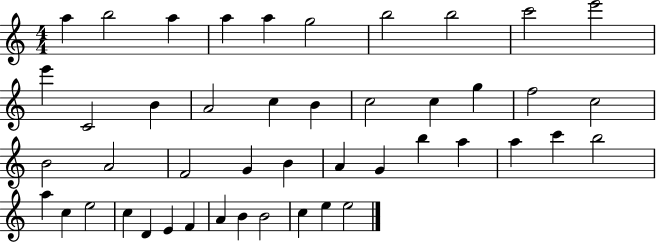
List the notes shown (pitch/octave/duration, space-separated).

A5/q B5/h A5/q A5/q A5/q G5/h B5/h B5/h C6/h E6/h E6/q C4/h B4/q A4/h C5/q B4/q C5/h C5/q G5/q F5/h C5/h B4/h A4/h F4/h G4/q B4/q A4/q G4/q B5/q A5/q A5/q C6/q B5/h A5/q C5/q E5/h C5/q D4/q E4/q F4/q A4/q B4/q B4/h C5/q E5/q E5/h